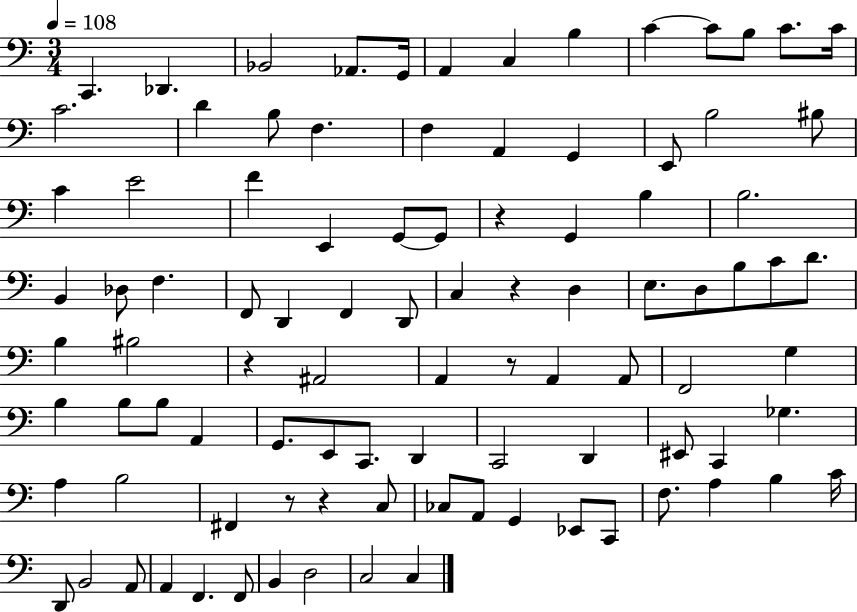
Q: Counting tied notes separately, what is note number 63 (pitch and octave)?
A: C2